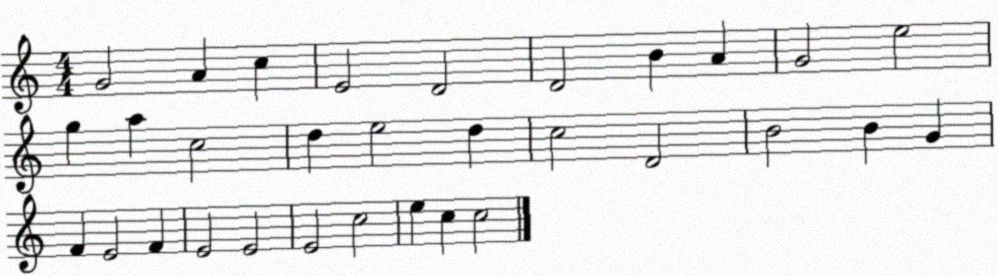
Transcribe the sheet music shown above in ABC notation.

X:1
T:
M:4/4
L:1/8
K:C
G4 A2 c2 | E4 D4 | D4 B2 A2 | G4 e4 |
g2 a2 c4 | d2 e4 d2 | c4 D4 | B4 B2 G2 |
F2 E4 F2 | E4 E4 | E4 c4 | e2 c2 c4 |]